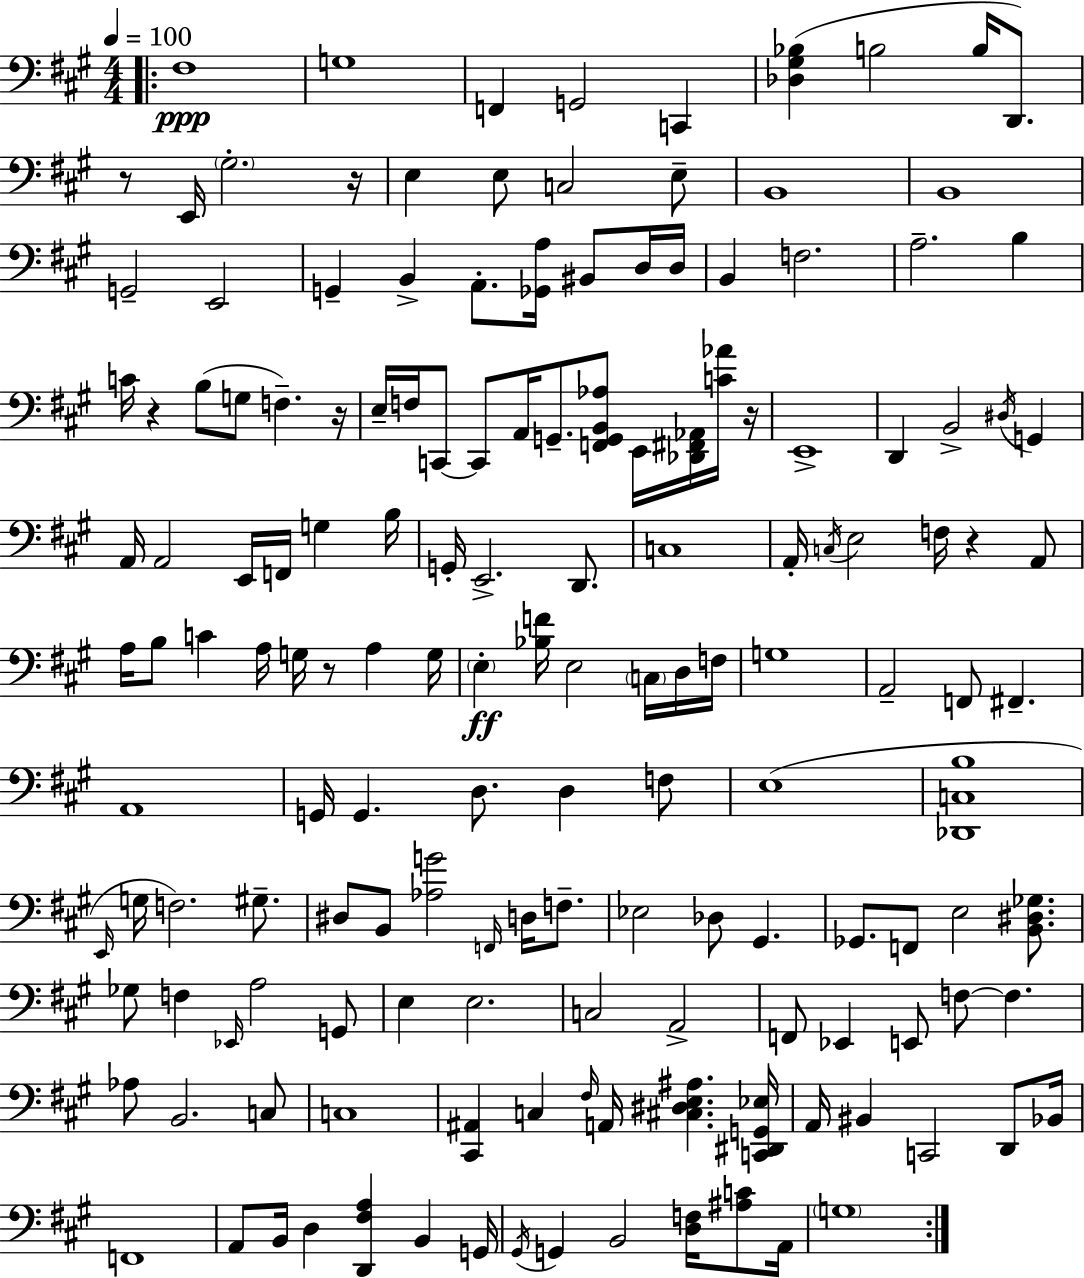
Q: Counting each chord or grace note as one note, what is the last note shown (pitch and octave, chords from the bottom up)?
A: G3